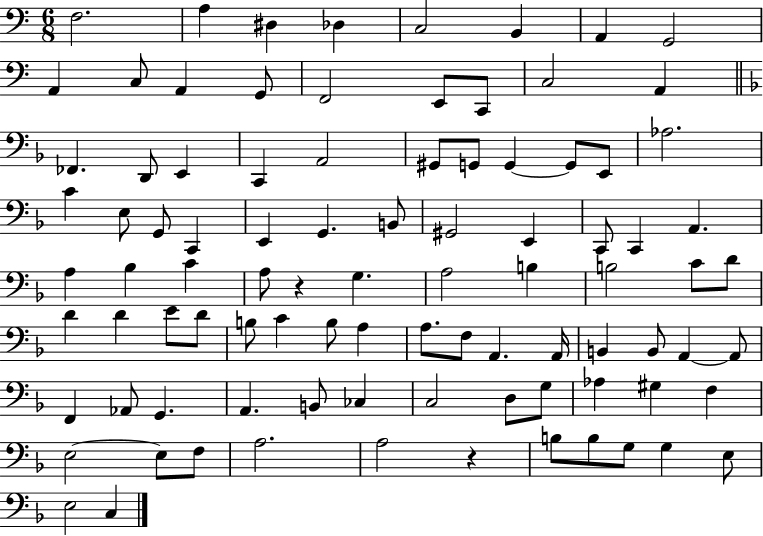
{
  \clef bass
  \numericTimeSignature
  \time 6/8
  \key c \major
  f2. | a4 dis4 des4 | c2 b,4 | a,4 g,2 | \break a,4 c8 a,4 g,8 | f,2 e,8 c,8 | c2 a,4 | \bar "||" \break \key d \minor fes,4. d,8 e,4 | c,4 a,2 | gis,8 g,8 g,4~ g,8 e,8 | aes2. | \break c'4 e8 g,8 c,4 | e,4 g,4. b,8 | gis,2 e,4 | c,8 c,4 a,4. | \break a4 bes4 c'4 | a8 r4 g4. | a2 b4 | b2 c'8 d'8 | \break d'4 d'4 e'8 d'8 | b8 c'4 b8 a4 | a8. f8 a,4. a,16 | b,4 b,8 a,4~ a,8 | \break f,4 aes,8 g,4. | a,4. b,8 ces4 | c2 d8 g8 | aes4 gis4 f4 | \break e2~ e8 f8 | a2. | a2 r4 | b8 b8 g8 g4 e8 | \break e2 c4 | \bar "|."
}